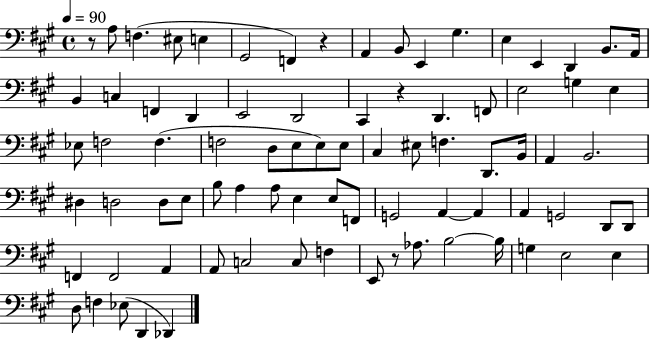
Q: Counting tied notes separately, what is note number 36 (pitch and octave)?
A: C#3